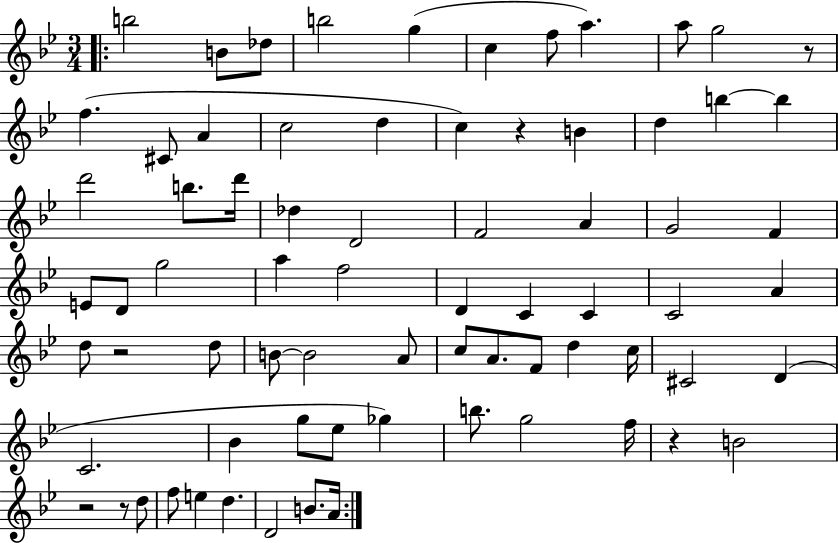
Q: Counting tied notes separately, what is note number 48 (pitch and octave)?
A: D5